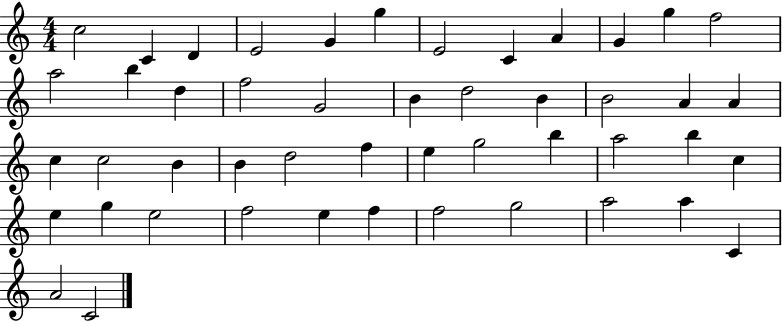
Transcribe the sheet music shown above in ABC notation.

X:1
T:
M:4/4
L:1/8
K:C
c4 C2 D2 | E4 G2 g2 | E4 C2 A2 | G2 g2 f4 |
a4 b2 d2 | f4 G4 | B2 d4 B2 | B4 A2 A2 |
c2 c4 B2 | B2 d4 f2 | e2 g4 b2 | a4 b2 c2 |
e2 g2 e4 | f4 e2 f2 | f4 g4 | a4 a2 C2 |
A4 C4 |]